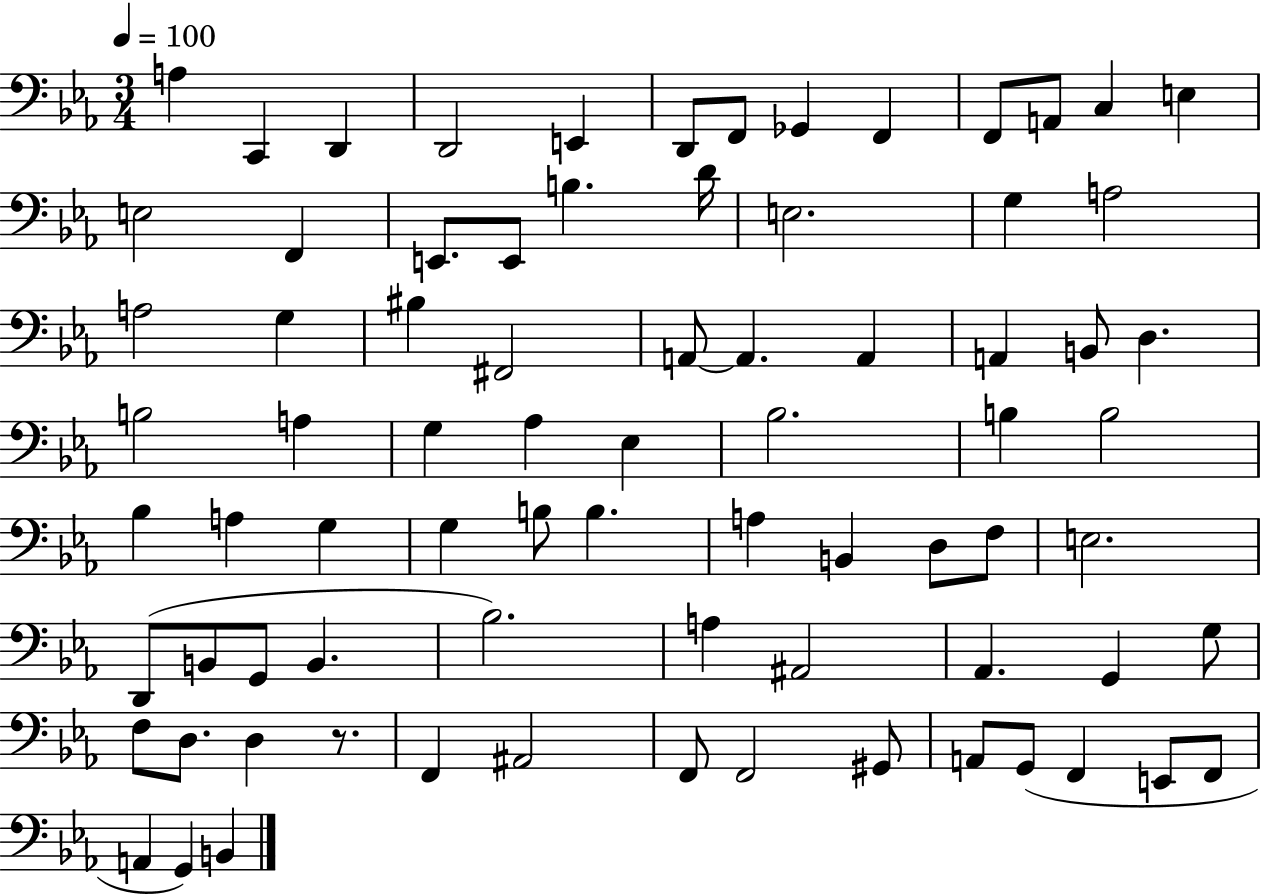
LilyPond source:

{
  \clef bass
  \numericTimeSignature
  \time 3/4
  \key ees \major
  \tempo 4 = 100
  a4 c,4 d,4 | d,2 e,4 | d,8 f,8 ges,4 f,4 | f,8 a,8 c4 e4 | \break e2 f,4 | e,8. e,8 b4. d'16 | e2. | g4 a2 | \break a2 g4 | bis4 fis,2 | a,8~ a,4. a,4 | a,4 b,8 d4. | \break b2 a4 | g4 aes4 ees4 | bes2. | b4 b2 | \break bes4 a4 g4 | g4 b8 b4. | a4 b,4 d8 f8 | e2. | \break d,8( b,8 g,8 b,4. | bes2.) | a4 ais,2 | aes,4. g,4 g8 | \break f8 d8. d4 r8. | f,4 ais,2 | f,8 f,2 gis,8 | a,8 g,8( f,4 e,8 f,8 | \break a,4 g,4) b,4 | \bar "|."
}